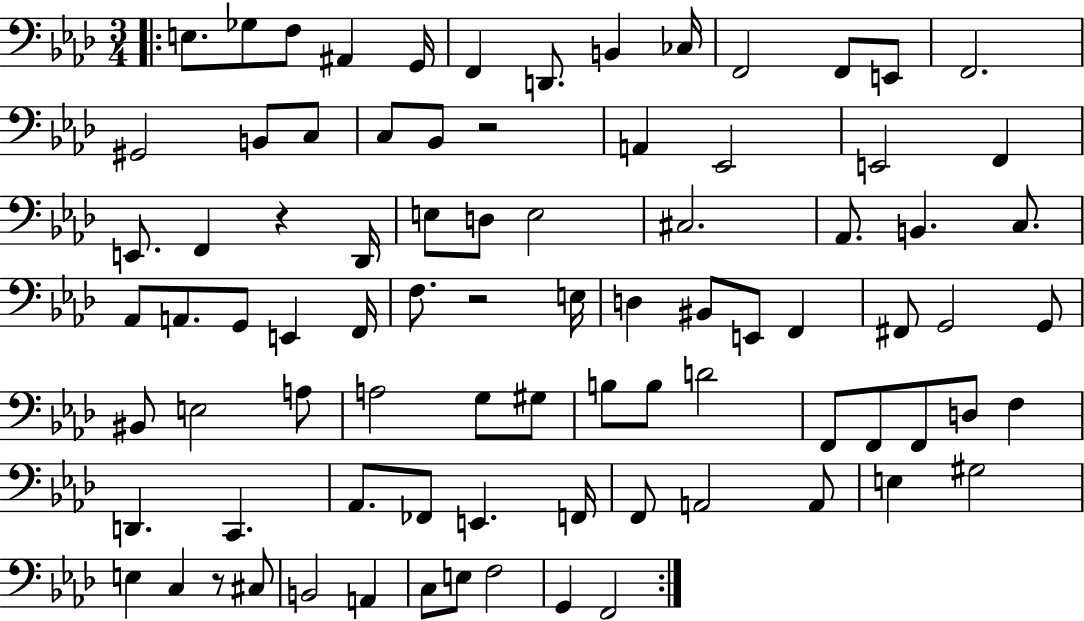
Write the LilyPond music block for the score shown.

{
  \clef bass
  \numericTimeSignature
  \time 3/4
  \key aes \major
  \repeat volta 2 { \bar ".|:" e8. ges8 f8 ais,4 g,16 | f,4 d,8. b,4 ces16 | f,2 f,8 e,8 | f,2. | \break gis,2 b,8 c8 | c8 bes,8 r2 | a,4 ees,2 | e,2 f,4 | \break e,8. f,4 r4 des,16 | e8 d8 e2 | cis2. | aes,8. b,4. c8. | \break aes,8 a,8. g,8 e,4 f,16 | f8. r2 e16 | d4 bis,8 e,8 f,4 | fis,8 g,2 g,8 | \break bis,8 e2 a8 | a2 g8 gis8 | b8 b8 d'2 | f,8 f,8 f,8 d8 f4 | \break d,4. c,4. | aes,8. fes,8 e,4. f,16 | f,8 a,2 a,8 | e4 gis2 | \break e4 c4 r8 cis8 | b,2 a,4 | c8 e8 f2 | g,4 f,2 | \break }
}